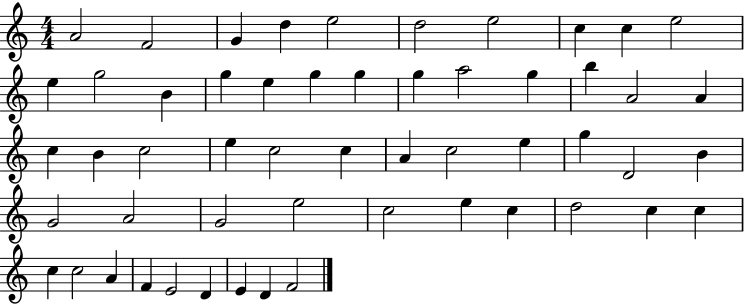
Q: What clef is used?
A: treble